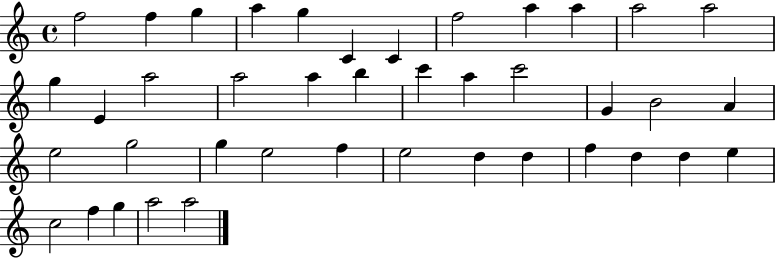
F5/h F5/q G5/q A5/q G5/q C4/q C4/q F5/h A5/q A5/q A5/h A5/h G5/q E4/q A5/h A5/h A5/q B5/q C6/q A5/q C6/h G4/q B4/h A4/q E5/h G5/h G5/q E5/h F5/q E5/h D5/q D5/q F5/q D5/q D5/q E5/q C5/h F5/q G5/q A5/h A5/h